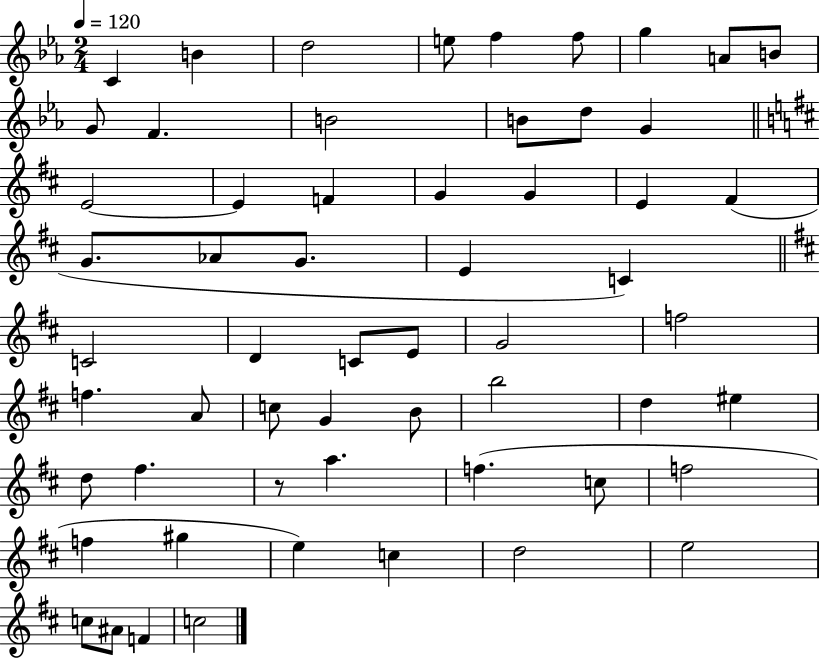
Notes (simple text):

C4/q B4/q D5/h E5/e F5/q F5/e G5/q A4/e B4/e G4/e F4/q. B4/h B4/e D5/e G4/q E4/h E4/q F4/q G4/q G4/q E4/q F#4/q G4/e. Ab4/e G4/e. E4/q C4/q C4/h D4/q C4/e E4/e G4/h F5/h F5/q. A4/e C5/e G4/q B4/e B5/h D5/q E#5/q D5/e F#5/q. R/e A5/q. F5/q. C5/e F5/h F5/q G#5/q E5/q C5/q D5/h E5/h C5/e A#4/e F4/q C5/h